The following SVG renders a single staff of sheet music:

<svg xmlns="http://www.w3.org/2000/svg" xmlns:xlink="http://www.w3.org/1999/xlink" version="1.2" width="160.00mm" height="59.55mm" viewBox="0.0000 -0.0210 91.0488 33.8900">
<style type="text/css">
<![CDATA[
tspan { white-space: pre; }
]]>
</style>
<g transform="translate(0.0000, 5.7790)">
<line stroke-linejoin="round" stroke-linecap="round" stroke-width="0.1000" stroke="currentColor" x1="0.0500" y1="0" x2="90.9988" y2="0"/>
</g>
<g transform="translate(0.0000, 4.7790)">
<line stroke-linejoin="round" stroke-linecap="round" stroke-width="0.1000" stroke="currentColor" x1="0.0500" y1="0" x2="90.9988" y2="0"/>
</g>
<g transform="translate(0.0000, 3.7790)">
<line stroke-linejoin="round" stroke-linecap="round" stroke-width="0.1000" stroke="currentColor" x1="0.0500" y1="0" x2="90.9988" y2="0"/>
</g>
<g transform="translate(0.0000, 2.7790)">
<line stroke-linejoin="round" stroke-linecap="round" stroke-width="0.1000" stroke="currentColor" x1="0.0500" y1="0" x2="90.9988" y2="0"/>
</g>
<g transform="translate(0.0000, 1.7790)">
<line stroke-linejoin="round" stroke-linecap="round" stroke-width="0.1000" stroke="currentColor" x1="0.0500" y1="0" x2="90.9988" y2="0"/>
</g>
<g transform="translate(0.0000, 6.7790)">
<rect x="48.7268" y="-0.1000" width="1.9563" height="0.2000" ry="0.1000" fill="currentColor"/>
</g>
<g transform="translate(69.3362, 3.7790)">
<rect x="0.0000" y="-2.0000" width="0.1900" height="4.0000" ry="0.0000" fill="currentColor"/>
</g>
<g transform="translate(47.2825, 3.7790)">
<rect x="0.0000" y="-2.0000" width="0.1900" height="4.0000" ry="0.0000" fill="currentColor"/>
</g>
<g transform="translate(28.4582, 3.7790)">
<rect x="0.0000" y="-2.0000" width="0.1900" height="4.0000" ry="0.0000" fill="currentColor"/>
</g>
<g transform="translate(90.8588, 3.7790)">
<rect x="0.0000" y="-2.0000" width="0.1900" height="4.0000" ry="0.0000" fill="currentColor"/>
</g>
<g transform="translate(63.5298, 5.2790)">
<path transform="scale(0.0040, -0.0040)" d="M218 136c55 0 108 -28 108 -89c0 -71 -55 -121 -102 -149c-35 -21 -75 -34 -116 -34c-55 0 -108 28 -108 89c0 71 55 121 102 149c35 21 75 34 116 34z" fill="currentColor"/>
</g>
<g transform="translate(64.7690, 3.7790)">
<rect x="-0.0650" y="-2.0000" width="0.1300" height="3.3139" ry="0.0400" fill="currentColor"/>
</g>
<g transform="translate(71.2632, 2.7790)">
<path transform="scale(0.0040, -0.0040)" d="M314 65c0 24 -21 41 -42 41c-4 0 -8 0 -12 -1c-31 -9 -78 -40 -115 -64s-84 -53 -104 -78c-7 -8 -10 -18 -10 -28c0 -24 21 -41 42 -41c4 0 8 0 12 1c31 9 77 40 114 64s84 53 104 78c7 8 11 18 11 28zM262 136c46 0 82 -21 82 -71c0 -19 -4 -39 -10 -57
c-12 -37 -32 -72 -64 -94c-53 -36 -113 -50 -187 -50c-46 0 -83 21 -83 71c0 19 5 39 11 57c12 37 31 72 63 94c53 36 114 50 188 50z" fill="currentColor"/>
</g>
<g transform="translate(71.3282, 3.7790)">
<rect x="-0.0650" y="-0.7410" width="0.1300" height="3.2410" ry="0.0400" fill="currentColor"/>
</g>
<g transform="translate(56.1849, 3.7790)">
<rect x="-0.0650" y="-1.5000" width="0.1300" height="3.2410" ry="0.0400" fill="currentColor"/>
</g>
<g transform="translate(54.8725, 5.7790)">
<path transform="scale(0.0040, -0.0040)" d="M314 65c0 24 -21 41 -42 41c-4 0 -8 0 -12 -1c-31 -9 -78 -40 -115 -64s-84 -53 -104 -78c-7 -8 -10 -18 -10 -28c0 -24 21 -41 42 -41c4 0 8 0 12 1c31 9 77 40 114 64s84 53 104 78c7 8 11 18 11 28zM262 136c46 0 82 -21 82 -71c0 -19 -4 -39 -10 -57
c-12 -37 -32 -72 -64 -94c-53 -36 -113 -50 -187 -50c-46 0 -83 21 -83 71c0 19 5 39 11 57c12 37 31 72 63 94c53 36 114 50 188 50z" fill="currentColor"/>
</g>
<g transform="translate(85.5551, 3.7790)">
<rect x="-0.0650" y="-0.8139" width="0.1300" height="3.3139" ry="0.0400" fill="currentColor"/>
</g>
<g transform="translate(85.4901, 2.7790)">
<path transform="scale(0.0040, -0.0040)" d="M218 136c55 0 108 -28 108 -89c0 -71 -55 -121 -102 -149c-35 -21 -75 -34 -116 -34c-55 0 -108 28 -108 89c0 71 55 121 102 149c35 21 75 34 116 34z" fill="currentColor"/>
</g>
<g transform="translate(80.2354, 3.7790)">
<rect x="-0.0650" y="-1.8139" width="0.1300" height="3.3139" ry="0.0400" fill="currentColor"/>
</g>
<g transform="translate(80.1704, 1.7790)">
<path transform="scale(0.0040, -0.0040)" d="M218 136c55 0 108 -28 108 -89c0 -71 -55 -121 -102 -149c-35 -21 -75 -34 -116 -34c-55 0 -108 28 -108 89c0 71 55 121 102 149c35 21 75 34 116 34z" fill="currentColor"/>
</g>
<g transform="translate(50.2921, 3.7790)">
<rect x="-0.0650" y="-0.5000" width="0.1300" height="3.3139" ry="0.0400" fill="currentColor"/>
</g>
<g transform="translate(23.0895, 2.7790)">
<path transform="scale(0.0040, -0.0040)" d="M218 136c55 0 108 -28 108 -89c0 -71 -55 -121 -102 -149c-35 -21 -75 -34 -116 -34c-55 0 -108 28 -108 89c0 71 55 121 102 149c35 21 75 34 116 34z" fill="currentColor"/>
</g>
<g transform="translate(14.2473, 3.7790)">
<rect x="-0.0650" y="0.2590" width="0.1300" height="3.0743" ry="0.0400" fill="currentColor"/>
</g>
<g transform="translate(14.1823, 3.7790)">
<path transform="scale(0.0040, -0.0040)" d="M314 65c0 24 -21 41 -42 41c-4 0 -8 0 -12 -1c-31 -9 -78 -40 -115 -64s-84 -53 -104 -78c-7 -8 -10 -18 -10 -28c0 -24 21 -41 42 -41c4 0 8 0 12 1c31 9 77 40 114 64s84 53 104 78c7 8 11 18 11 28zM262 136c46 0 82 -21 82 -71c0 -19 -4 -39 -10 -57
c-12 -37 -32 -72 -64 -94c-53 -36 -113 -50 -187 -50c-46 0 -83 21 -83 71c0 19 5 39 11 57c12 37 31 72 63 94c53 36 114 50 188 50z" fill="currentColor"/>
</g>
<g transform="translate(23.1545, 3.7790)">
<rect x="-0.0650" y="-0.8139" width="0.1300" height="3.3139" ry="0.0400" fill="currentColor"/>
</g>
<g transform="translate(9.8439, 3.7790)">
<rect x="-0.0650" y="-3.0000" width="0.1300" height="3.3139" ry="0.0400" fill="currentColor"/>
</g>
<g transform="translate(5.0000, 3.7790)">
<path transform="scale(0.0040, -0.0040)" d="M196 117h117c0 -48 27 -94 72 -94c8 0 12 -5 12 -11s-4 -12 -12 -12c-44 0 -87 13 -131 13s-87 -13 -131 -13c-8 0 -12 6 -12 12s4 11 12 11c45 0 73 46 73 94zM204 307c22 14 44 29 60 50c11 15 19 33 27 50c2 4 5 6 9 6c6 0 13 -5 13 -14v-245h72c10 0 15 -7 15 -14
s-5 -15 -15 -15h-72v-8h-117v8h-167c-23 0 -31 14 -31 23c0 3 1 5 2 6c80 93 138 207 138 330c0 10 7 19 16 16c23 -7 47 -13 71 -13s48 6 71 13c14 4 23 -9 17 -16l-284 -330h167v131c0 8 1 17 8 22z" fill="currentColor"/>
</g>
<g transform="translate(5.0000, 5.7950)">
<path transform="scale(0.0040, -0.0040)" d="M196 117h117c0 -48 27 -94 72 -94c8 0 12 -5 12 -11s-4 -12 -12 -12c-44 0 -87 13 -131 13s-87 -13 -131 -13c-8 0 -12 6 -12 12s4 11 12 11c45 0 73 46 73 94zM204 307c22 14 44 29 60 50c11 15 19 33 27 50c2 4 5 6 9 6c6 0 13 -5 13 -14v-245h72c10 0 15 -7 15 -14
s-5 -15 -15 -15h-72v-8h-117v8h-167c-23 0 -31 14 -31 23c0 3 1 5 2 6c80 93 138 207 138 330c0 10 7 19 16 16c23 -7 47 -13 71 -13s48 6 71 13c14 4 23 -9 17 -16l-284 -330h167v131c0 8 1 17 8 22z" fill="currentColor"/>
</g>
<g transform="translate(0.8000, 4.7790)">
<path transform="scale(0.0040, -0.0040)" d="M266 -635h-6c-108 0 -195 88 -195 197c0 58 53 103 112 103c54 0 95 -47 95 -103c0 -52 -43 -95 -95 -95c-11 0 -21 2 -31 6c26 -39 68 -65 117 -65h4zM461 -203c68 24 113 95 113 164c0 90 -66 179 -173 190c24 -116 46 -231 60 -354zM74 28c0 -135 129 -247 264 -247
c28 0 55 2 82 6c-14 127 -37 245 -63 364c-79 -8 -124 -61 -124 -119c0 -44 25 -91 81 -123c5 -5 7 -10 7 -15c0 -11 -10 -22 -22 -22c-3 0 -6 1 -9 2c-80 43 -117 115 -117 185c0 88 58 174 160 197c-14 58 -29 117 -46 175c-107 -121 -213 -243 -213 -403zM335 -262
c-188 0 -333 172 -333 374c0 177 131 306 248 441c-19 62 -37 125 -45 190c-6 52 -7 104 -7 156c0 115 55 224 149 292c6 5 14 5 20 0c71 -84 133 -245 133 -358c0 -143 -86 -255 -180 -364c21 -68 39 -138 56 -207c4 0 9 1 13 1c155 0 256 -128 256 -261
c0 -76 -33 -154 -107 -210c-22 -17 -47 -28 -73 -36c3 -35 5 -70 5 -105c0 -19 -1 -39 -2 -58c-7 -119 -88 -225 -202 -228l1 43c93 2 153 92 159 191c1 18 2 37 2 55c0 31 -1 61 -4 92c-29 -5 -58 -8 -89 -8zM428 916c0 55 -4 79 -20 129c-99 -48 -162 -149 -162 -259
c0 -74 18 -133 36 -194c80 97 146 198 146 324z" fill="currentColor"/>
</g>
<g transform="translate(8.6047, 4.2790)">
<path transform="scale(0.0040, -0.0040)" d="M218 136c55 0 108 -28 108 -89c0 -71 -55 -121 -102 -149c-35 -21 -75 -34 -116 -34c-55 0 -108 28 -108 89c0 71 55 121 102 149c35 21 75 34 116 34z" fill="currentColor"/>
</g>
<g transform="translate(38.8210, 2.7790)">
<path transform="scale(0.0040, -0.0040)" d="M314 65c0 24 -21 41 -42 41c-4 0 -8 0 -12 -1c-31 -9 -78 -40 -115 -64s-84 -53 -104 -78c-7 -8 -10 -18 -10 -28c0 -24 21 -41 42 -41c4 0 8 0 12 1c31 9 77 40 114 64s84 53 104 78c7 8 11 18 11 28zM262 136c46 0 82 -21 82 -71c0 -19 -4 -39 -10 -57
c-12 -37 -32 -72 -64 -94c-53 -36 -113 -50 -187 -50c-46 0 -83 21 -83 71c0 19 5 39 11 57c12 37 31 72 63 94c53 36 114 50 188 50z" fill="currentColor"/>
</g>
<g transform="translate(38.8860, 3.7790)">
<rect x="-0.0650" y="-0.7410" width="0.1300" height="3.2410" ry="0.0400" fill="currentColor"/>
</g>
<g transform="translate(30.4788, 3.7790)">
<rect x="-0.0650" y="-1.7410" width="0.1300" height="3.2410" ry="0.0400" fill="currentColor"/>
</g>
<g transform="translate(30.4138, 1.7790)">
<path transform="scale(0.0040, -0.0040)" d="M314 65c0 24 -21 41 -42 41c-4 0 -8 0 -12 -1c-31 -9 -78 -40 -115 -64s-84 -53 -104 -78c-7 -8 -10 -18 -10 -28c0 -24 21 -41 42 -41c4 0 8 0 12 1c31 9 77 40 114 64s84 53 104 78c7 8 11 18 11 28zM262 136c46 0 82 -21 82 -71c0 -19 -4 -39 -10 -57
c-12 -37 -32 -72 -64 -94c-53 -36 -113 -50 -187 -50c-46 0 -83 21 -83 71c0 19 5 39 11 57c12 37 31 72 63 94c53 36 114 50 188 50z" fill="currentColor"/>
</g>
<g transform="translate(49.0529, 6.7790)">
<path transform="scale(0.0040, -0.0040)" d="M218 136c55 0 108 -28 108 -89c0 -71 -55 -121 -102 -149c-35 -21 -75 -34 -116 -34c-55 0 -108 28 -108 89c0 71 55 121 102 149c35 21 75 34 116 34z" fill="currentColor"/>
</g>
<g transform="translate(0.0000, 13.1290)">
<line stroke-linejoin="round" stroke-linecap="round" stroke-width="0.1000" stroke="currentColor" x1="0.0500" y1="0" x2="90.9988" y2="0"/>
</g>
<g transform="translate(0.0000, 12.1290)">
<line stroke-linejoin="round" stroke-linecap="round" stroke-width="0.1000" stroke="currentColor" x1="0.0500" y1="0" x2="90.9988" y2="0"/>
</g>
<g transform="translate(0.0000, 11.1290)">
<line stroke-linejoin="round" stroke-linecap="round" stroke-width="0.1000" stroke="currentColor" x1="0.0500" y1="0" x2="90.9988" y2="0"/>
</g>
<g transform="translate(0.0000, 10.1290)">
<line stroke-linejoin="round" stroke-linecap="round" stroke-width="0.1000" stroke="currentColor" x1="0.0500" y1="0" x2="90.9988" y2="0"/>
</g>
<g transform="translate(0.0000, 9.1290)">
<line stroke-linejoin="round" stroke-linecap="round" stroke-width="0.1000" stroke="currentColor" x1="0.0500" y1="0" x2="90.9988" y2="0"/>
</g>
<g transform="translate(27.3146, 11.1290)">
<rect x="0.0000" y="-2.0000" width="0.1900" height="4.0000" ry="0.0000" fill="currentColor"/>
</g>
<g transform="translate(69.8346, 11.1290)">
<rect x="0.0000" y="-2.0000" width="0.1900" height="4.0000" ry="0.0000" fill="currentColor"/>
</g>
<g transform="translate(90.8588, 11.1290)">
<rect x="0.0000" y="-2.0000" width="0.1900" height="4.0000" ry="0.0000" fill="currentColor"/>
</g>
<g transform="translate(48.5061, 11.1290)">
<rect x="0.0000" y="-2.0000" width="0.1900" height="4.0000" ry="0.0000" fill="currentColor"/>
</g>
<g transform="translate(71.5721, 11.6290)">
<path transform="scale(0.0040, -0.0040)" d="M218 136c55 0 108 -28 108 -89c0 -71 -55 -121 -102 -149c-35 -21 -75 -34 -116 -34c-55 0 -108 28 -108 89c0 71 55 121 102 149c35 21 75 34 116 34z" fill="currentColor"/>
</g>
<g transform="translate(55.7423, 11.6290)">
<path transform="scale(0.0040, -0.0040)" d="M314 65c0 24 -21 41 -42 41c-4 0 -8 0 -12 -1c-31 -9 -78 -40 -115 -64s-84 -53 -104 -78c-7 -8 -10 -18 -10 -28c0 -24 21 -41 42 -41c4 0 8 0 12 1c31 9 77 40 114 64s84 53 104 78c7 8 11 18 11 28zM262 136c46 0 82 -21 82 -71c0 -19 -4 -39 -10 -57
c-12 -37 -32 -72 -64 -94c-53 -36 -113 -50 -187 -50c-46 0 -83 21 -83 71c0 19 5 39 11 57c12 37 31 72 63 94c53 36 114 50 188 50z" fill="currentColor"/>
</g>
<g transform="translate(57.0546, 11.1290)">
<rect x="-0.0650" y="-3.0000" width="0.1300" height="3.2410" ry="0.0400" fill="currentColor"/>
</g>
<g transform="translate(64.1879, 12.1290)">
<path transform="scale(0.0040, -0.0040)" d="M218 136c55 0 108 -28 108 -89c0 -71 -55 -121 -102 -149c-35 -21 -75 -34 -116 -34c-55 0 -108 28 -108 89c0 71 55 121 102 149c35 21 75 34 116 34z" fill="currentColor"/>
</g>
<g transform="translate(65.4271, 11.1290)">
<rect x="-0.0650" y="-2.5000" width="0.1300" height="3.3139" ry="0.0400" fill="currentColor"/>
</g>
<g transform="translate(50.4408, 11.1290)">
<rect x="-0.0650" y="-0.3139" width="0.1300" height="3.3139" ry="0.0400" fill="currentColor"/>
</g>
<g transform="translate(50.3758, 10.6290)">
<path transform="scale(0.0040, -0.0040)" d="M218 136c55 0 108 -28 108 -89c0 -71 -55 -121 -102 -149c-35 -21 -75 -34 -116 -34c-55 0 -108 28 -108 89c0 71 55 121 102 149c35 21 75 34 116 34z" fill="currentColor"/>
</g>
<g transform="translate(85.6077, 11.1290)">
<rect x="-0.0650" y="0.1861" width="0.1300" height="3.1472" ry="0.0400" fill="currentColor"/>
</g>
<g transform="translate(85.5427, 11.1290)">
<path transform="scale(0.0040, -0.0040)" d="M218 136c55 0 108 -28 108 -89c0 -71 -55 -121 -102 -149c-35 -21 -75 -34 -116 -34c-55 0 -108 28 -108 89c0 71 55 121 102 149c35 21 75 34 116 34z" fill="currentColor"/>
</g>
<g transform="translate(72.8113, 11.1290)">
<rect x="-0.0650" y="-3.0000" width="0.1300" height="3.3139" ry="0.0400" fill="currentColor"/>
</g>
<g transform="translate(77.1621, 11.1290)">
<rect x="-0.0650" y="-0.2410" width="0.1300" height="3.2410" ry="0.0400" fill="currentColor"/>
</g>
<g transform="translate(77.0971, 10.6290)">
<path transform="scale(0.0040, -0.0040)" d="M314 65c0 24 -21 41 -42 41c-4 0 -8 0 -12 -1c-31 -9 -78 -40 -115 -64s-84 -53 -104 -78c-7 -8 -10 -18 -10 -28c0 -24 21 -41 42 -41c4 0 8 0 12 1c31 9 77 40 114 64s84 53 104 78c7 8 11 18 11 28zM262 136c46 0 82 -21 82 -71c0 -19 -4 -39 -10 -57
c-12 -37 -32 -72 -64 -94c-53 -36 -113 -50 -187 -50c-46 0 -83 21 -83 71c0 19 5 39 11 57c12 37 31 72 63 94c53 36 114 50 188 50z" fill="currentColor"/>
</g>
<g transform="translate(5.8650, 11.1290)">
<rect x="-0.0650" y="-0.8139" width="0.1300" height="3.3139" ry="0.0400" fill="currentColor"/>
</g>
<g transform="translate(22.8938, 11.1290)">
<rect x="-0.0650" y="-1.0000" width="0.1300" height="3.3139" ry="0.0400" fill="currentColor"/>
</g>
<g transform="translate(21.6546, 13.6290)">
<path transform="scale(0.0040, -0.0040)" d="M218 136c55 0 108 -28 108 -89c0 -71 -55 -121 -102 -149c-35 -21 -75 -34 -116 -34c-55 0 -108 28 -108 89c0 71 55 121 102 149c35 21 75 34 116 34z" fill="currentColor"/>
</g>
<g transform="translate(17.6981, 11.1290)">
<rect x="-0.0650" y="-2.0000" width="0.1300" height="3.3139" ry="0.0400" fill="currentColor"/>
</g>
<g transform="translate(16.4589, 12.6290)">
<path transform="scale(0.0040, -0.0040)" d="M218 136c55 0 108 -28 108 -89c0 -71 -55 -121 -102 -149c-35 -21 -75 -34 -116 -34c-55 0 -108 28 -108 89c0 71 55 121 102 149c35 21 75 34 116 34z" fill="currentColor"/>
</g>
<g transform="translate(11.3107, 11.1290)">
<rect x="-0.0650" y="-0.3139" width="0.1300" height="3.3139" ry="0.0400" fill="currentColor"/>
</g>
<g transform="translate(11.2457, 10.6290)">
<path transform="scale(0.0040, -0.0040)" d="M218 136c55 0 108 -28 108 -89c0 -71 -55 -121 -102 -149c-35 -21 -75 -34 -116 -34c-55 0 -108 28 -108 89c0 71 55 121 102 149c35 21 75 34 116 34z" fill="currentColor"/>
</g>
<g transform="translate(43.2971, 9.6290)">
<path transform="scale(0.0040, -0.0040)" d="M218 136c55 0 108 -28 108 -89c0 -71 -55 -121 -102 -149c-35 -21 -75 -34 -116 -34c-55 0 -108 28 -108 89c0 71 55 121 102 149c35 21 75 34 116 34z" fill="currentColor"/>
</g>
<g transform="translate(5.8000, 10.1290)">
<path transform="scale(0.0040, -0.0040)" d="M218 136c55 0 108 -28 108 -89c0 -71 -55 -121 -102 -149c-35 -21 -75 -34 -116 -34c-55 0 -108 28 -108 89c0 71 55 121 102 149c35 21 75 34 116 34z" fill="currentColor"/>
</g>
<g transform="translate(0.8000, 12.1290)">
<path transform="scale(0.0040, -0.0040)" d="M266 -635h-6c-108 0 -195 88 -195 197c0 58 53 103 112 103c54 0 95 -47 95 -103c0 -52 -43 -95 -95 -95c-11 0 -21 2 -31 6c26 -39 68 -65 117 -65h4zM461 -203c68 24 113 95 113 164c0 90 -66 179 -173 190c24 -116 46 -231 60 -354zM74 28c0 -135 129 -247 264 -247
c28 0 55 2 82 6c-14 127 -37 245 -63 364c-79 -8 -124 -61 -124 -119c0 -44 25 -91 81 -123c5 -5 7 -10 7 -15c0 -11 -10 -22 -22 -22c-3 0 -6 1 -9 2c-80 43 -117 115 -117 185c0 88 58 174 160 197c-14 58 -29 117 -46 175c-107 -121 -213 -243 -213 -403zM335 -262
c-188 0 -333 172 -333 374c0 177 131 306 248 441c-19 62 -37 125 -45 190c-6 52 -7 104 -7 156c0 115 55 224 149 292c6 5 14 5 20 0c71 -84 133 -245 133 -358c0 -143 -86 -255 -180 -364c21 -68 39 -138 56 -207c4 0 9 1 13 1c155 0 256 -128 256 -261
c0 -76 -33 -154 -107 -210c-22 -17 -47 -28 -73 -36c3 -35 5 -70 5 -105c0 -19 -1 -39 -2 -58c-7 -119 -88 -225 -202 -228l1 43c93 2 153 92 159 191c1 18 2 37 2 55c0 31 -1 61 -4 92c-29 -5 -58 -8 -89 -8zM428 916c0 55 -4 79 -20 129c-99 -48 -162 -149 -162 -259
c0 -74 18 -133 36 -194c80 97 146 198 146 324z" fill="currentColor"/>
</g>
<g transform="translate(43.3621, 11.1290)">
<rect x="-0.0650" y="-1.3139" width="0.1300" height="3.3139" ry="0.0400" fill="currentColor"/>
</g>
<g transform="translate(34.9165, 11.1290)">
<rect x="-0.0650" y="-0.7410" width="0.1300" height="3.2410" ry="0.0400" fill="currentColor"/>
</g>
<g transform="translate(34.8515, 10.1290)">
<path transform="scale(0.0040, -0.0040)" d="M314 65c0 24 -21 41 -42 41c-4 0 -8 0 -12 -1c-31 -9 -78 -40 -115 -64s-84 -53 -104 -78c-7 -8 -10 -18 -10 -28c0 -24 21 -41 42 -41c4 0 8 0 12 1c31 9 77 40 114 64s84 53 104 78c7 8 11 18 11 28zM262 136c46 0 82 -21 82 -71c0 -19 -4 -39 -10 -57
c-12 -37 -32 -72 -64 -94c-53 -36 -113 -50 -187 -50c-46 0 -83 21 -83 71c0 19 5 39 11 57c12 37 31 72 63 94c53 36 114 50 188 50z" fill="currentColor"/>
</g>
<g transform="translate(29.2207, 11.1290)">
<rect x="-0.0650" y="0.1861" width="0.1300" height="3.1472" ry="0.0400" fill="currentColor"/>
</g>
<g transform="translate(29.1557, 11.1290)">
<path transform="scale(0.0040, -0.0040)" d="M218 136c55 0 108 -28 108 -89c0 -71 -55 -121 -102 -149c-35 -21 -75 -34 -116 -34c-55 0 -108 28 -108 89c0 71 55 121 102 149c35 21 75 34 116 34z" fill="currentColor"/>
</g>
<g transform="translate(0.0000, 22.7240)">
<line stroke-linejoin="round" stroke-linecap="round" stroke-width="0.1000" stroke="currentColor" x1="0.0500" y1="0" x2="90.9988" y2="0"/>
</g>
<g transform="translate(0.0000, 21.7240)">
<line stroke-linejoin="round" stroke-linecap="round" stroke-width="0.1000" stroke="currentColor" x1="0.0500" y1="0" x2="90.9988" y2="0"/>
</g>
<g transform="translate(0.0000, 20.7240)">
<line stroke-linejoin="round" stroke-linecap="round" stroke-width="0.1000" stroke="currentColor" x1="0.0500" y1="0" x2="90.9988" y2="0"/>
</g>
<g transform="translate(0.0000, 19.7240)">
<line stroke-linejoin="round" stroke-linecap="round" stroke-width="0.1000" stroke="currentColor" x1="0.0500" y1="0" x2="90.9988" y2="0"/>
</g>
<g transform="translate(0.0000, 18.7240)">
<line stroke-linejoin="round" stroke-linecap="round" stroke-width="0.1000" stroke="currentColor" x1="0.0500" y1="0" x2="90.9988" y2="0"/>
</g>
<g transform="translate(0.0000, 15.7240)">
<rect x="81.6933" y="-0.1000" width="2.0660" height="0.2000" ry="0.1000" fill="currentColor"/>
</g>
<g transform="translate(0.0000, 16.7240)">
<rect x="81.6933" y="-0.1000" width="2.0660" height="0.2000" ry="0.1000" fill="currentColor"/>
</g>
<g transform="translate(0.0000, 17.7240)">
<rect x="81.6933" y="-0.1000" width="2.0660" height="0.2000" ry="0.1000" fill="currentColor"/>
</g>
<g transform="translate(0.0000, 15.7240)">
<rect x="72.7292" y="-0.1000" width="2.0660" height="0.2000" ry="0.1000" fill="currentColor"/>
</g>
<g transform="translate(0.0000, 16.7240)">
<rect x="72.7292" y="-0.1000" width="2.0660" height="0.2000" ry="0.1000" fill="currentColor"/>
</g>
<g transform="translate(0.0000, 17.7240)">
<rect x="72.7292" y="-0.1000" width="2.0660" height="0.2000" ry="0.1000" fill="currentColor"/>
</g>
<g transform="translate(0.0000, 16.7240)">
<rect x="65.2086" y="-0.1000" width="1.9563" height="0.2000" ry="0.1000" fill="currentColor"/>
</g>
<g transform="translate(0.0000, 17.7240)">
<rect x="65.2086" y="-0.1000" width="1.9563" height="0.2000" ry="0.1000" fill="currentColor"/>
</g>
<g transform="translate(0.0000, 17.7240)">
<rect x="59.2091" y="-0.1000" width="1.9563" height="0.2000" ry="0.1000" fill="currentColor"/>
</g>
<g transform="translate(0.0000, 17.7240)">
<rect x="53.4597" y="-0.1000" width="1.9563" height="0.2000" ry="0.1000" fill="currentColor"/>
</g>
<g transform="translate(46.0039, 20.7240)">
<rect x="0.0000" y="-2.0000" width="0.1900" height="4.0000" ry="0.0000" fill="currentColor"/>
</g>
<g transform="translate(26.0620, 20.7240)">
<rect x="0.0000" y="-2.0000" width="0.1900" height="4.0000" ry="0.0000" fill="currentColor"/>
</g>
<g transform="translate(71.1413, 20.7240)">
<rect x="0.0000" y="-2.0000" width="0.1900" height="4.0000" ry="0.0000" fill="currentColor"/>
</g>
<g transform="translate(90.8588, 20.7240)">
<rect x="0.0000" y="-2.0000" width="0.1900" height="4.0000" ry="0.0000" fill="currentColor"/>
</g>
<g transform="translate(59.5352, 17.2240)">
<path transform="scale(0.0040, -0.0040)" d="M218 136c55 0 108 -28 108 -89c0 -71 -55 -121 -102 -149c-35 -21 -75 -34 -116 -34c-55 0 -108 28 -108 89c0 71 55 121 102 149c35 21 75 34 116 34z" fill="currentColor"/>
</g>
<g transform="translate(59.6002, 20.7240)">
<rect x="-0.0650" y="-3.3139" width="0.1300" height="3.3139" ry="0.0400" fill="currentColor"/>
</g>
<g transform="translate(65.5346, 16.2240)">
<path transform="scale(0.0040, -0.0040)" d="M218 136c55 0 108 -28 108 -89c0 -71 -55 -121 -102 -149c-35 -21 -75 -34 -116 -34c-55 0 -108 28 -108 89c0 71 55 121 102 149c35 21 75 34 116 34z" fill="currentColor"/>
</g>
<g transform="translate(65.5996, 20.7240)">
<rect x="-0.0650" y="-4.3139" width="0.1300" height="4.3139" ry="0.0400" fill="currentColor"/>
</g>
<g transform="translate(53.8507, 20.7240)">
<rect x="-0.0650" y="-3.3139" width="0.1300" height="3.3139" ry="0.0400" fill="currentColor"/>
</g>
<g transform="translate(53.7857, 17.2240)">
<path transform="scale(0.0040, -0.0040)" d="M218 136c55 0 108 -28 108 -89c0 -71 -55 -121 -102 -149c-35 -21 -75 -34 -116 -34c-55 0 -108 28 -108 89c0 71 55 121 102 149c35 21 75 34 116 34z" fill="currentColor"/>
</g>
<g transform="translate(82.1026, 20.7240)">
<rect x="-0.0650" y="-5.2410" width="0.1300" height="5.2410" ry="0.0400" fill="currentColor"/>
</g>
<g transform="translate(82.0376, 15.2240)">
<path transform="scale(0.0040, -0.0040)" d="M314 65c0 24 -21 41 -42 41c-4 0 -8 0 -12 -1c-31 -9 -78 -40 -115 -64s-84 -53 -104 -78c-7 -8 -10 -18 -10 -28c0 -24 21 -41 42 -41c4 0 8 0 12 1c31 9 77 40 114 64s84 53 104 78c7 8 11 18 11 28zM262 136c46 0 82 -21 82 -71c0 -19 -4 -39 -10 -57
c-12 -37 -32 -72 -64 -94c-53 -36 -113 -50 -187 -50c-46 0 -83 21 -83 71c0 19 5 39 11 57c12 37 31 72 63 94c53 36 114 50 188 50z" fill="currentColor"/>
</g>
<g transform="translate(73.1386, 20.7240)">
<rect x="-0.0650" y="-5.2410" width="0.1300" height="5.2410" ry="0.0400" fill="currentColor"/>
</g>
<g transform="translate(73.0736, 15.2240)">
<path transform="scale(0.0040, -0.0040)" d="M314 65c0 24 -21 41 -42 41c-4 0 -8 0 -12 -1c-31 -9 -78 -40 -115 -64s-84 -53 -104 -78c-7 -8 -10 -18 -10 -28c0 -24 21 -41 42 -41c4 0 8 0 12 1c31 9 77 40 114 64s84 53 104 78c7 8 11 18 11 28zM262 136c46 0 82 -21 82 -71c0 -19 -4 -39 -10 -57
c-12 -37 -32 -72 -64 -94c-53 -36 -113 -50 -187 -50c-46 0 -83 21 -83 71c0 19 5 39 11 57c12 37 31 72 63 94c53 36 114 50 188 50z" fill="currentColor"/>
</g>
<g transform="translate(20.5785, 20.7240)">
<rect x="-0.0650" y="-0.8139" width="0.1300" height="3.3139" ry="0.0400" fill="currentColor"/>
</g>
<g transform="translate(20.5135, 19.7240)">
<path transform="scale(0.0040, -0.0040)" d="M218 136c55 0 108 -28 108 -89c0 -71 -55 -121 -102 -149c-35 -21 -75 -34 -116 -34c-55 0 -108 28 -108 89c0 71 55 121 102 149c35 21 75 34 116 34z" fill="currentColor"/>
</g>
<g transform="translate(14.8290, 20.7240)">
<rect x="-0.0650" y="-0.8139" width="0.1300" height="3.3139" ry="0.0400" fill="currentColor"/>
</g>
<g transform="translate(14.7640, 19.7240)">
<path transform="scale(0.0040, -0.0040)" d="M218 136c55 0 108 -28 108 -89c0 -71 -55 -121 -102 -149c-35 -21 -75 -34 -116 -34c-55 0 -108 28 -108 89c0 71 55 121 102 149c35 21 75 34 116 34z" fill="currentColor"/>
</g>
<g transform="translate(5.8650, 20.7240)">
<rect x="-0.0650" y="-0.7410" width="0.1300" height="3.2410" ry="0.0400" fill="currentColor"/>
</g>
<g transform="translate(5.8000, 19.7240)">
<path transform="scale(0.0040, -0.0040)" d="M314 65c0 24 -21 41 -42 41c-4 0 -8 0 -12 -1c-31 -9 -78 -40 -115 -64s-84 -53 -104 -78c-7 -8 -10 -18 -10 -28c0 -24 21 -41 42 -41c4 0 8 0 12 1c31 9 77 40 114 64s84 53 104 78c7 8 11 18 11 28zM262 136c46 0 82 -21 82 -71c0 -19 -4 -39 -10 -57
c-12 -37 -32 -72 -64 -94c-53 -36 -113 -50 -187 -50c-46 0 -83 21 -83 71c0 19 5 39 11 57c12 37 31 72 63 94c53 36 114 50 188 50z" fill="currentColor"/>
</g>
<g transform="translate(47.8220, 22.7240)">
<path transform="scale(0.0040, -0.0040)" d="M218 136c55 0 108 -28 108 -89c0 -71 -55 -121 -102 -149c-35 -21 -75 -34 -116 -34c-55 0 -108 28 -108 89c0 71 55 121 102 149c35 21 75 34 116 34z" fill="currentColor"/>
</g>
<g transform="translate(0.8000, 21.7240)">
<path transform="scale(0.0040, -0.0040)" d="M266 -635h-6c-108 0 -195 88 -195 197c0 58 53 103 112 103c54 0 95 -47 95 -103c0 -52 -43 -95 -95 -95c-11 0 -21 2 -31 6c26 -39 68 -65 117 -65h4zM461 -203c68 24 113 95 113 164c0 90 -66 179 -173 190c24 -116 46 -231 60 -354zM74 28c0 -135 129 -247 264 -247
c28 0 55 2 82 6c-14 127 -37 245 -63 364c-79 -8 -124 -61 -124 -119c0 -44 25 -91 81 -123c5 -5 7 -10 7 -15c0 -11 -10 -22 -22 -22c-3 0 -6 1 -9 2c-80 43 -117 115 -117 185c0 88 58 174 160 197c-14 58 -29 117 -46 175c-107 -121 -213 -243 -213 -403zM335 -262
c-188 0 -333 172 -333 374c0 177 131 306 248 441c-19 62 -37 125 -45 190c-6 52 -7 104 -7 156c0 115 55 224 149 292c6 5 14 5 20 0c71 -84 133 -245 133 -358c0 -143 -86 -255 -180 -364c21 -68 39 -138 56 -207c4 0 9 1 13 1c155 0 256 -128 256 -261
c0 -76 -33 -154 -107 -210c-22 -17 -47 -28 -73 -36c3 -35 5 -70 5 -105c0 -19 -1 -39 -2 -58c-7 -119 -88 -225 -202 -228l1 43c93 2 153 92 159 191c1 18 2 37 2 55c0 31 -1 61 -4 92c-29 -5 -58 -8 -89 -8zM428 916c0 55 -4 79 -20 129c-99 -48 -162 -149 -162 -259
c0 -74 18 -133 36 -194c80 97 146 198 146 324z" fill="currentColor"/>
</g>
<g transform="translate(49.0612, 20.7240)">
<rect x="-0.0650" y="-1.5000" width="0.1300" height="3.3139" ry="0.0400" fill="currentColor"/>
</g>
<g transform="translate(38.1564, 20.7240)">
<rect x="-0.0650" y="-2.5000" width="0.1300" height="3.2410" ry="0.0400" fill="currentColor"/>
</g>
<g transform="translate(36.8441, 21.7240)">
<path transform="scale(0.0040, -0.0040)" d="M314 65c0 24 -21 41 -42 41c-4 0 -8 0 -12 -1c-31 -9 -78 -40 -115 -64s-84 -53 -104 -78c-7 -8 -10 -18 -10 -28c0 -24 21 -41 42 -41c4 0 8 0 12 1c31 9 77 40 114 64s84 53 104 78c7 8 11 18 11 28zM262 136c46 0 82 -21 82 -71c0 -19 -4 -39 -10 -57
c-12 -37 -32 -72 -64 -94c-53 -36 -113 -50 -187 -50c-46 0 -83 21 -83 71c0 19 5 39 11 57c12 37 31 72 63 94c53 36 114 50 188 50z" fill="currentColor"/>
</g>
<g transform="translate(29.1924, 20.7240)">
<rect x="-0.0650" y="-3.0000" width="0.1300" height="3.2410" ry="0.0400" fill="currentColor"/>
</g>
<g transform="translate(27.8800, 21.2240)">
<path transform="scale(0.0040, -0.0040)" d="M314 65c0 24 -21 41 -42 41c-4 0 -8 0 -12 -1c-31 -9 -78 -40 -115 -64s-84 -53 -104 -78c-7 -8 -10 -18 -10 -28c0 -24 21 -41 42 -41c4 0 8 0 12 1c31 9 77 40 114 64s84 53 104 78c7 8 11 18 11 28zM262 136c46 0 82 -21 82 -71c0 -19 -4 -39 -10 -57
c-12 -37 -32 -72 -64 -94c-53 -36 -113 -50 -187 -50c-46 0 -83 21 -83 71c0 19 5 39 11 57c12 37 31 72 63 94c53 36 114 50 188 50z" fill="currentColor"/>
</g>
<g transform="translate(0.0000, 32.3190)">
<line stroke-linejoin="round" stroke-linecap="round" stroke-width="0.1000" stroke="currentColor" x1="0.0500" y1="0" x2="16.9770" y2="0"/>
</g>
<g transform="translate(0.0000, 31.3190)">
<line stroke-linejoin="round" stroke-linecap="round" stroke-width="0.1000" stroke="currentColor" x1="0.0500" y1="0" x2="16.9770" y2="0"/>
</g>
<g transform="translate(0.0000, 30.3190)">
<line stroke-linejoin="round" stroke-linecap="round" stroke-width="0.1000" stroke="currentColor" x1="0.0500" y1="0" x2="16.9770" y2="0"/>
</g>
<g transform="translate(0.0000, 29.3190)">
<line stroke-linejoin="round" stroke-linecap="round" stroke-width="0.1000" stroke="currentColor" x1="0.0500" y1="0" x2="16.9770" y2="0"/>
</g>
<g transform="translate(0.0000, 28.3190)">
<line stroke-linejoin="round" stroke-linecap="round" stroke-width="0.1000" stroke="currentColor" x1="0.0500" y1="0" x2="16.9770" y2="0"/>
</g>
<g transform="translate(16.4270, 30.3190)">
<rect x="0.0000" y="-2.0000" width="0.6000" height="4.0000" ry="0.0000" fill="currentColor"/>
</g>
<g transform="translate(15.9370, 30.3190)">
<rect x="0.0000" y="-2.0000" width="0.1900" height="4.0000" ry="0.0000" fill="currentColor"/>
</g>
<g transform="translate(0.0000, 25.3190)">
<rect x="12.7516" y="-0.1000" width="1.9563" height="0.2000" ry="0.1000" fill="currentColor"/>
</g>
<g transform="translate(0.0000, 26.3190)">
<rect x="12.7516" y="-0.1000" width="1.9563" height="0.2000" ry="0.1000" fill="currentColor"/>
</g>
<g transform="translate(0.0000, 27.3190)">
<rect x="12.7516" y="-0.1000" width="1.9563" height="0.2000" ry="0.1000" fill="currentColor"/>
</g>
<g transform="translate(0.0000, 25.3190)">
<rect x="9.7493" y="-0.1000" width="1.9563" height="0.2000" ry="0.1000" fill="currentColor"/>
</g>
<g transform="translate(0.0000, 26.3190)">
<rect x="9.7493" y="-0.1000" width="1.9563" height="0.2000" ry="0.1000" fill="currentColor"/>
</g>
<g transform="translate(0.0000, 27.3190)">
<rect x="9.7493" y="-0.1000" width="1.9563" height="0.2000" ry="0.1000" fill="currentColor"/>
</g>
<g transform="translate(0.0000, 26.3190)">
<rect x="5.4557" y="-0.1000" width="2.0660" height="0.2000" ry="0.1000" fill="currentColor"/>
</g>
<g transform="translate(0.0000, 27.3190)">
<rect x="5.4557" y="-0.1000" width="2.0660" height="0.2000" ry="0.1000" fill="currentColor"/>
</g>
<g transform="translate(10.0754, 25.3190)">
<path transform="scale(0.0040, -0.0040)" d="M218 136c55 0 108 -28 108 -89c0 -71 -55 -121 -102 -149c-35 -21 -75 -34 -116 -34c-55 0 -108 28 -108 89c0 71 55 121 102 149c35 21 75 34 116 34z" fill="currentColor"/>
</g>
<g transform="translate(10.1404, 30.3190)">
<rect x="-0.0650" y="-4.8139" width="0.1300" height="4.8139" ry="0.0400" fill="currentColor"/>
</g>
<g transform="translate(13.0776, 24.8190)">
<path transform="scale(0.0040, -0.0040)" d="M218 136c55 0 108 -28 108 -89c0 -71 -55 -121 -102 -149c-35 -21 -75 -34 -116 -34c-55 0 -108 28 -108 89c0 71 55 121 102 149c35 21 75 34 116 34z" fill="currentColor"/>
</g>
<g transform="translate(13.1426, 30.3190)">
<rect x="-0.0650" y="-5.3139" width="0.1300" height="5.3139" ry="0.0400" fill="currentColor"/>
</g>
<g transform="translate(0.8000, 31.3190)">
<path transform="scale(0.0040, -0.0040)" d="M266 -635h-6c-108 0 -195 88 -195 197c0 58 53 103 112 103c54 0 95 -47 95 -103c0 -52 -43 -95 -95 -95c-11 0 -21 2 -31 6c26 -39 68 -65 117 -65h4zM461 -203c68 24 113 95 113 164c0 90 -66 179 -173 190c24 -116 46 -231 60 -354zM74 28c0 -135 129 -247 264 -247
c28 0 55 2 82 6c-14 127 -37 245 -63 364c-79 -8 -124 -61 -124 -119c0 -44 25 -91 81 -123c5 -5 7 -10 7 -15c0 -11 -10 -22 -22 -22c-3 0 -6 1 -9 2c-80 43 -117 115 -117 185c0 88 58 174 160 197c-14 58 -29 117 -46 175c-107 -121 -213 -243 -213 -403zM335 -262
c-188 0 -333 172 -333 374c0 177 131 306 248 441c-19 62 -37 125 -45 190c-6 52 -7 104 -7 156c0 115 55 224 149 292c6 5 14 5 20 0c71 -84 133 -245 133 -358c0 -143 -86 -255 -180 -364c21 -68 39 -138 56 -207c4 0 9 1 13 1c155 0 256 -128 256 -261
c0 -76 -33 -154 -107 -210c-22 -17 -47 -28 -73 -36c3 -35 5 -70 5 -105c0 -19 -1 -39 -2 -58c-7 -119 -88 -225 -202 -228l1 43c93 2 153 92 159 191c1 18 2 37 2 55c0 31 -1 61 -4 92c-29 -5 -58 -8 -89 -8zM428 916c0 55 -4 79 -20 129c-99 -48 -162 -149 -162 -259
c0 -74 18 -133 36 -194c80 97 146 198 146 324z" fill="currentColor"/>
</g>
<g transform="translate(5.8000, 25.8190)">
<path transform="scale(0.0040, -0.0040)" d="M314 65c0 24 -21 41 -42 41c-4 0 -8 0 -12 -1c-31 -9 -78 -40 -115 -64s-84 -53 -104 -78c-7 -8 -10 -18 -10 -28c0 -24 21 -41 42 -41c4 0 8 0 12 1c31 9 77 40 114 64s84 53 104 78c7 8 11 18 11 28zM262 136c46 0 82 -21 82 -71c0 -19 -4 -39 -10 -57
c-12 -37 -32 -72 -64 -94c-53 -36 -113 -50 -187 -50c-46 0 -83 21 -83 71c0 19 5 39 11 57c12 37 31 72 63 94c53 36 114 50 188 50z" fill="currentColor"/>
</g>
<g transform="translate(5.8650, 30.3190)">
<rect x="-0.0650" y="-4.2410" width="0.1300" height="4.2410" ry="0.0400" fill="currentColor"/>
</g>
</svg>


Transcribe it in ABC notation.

X:1
T:
M:4/4
L:1/8
K:C
A2 B4 d2 | f4 d4 | C2 E4 F2 | d4 f2 d2 |
d2 c2 F2 D2 | B2 d4 e2 | c2 A4 G2 | A2 c4 B2 |
d4 d2 d2 | A4 G4 | E2 b2 b2 d'2 | f'4 f'4 |
d'4 e'2 f'2 |]